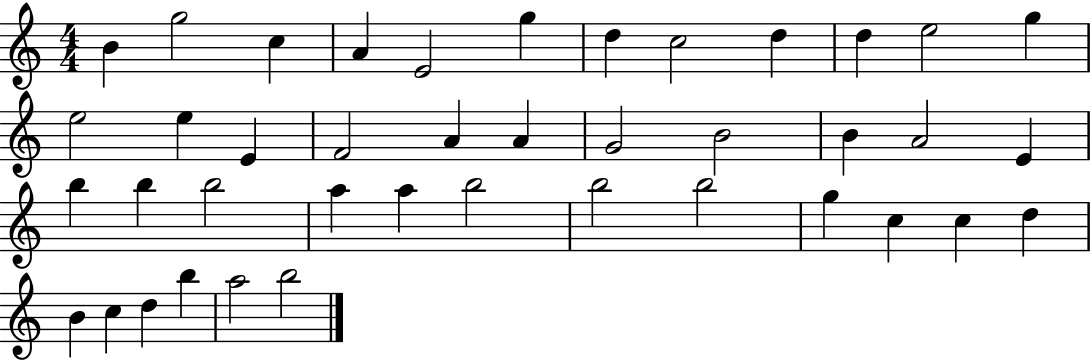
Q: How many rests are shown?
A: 0